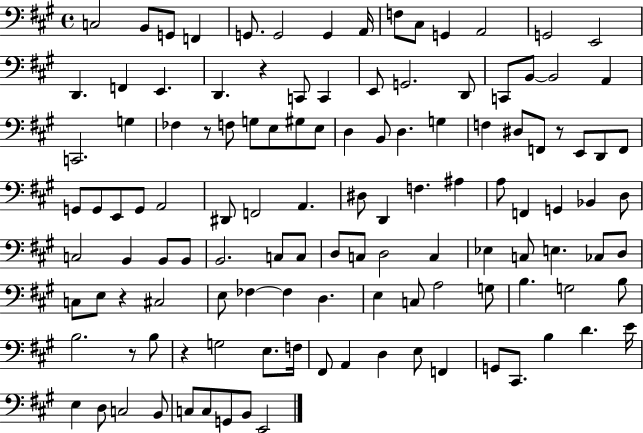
C3/h B2/e G2/e F2/q G2/e. G2/h G2/q A2/s F3/e C#3/e G2/q A2/h G2/h E2/h D2/q. F2/q E2/q. D2/q. R/q C2/e C2/q E2/e G2/h. D2/e C2/e B2/e B2/h A2/q C2/h. G3/q Fb3/q R/e F3/e G3/e E3/e G#3/e E3/e D3/q B2/e D3/q. G3/q F3/q D#3/e F2/e R/e E2/e D2/e F2/e G2/e G2/e E2/e G2/e A2/h D#2/e F2/h A2/q. D#3/e D2/q F3/q. A#3/q A3/e F2/q G2/q Bb2/q D3/e C3/h B2/q B2/e B2/e B2/h. C3/e C3/e D3/e C3/e D3/h C3/q Eb3/q C3/e E3/q. Cb3/e D3/e C3/e E3/e R/q C#3/h E3/e Fb3/q Fb3/q D3/q. E3/q C3/e A3/h G3/e B3/q. G3/h B3/e B3/h. R/e B3/e R/q G3/h E3/e. F3/s F#2/e A2/q D3/q E3/e F2/q G2/e C#2/e. B3/q D4/q. E4/s E3/q D3/e C3/h B2/e C3/e C3/e G2/e B2/e E2/h